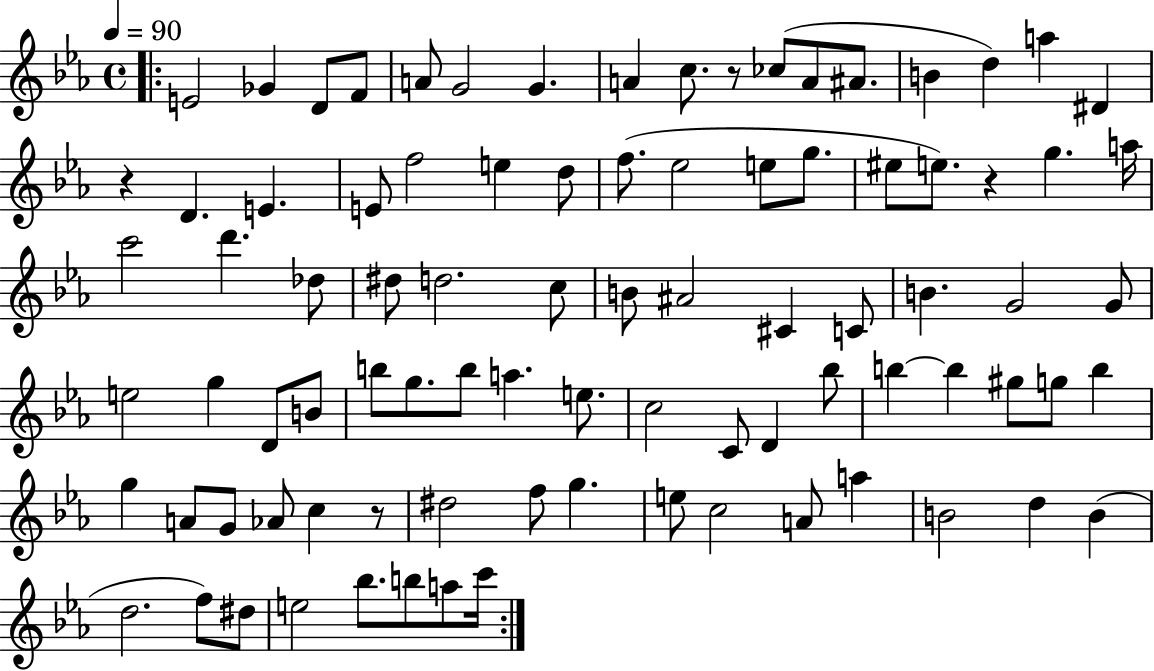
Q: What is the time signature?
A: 4/4